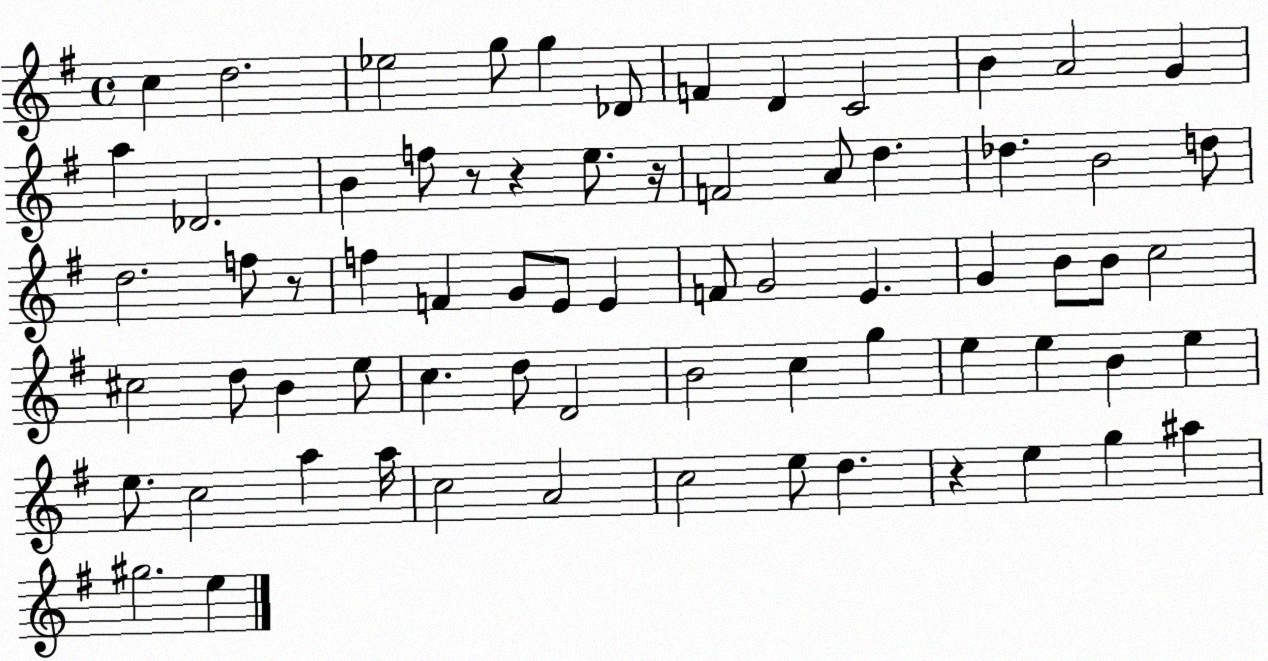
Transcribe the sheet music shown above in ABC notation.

X:1
T:
M:C
L:1/8
K:G
c2 d6 | _e4 g g2 _D | =F2 D2 C4 | B2 A4 G2 |
a2 _D6 | B2 =f z z2 e3/2 z/2 | =F4 A d3 | _d3 B4 =d |
d6 =f z | =f2 =F2 G E E2 | =F G4 E3 | G2 B B c4 |
^c4 d B2 e | c3 d D4 | B4 c2 g2 | e2 e2 B2 e2 |
e3/2 c4 a2 a/2 | c4 A4 | c4 e d3 | z2 e2 g2 ^a2 |
^g6 e2 |]